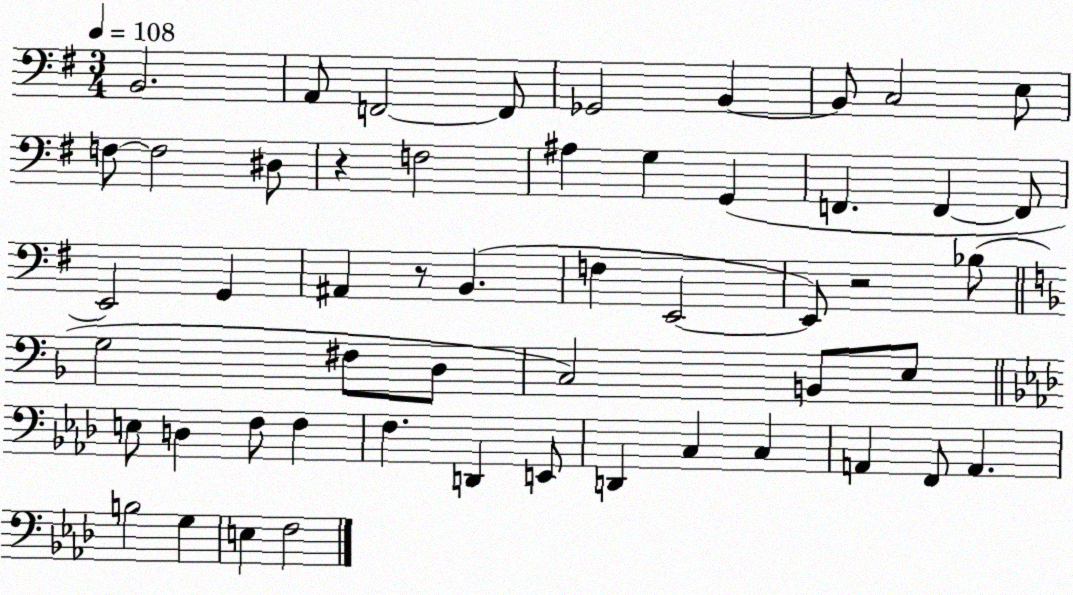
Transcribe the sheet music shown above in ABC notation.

X:1
T:
M:3/4
L:1/8
Q:1/4=108
K:G clef=bass
B,,6 | A,, =F,,4- =F,, | _G,,4 B,,2- | B,, C,4 E, |
=F,- =F,4 ^D, | z2 =F,4 | ^A,2 G,2 (G,,2 | =F,,3 =F,,2- =F,, |
E,,4) G,,2 | ^A,,2 z (B,,3 | =F,2 E,,4- | E,,) z4 (_B, ||
K:F clef=bass
G,4 ^F, D, | C,4) =B,, E, ||
K:Fm clef=bass
=E, =D,2 F, F,2 | F,3 =D,,2 =E,, | =D,,2 C,2 C,2 | =A,,2 F,, =A,,3 |
=B,4 G,2 | =E,2 F,4 |]